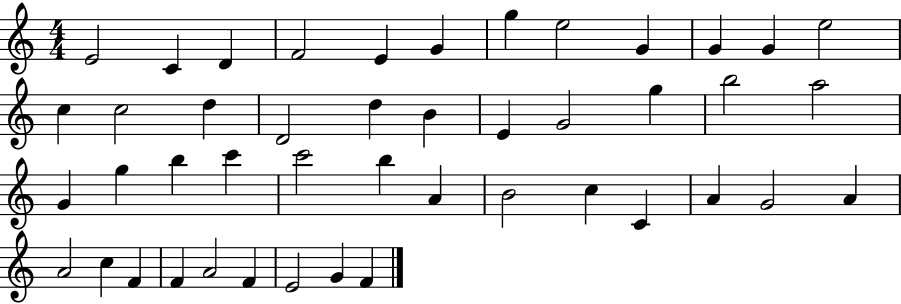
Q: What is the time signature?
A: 4/4